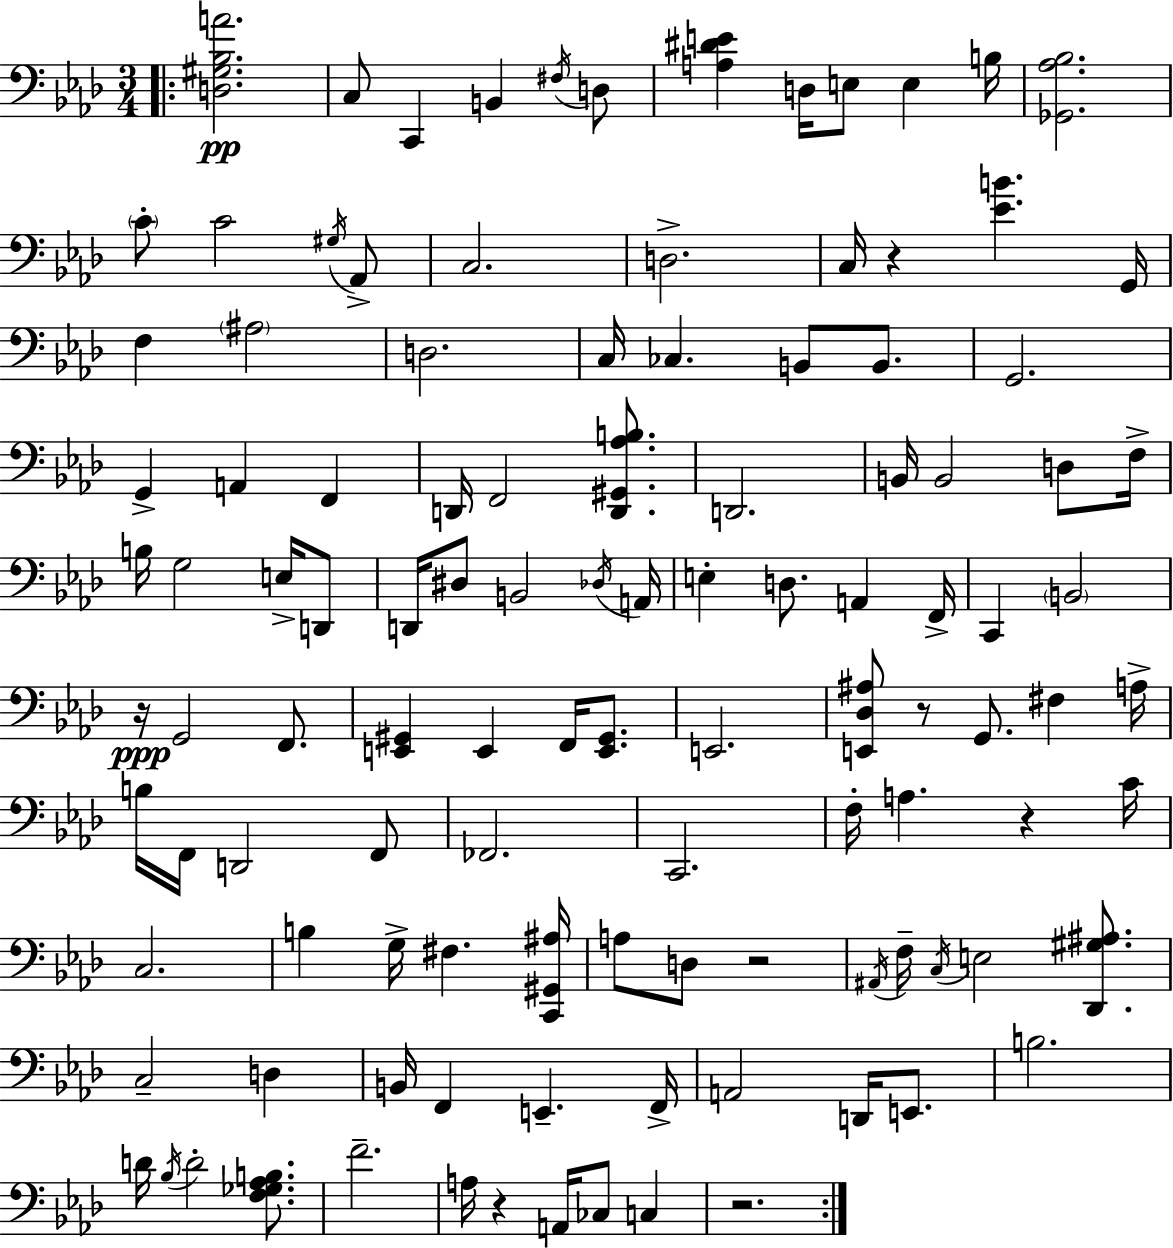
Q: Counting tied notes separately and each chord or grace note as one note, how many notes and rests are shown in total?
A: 113